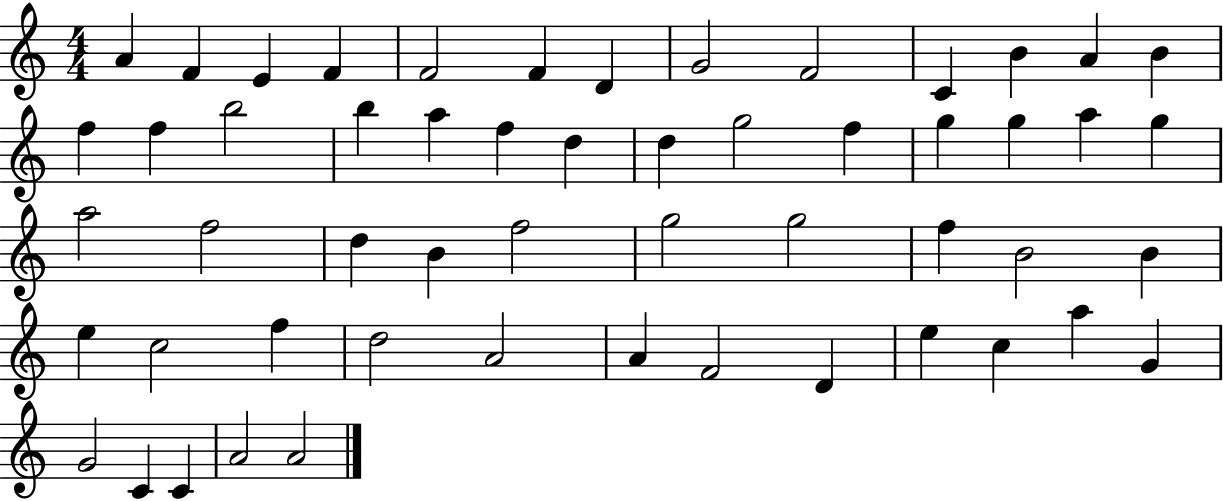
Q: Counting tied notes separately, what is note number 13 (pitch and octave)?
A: B4